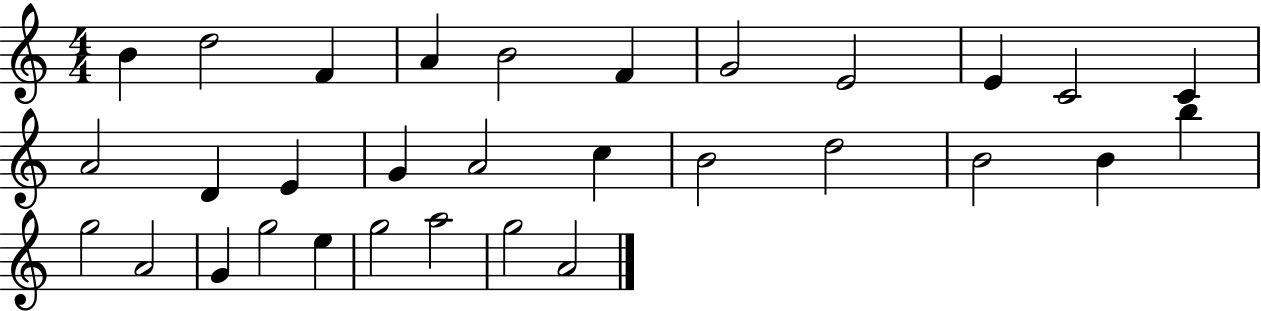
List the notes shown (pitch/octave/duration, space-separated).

B4/q D5/h F4/q A4/q B4/h F4/q G4/h E4/h E4/q C4/h C4/q A4/h D4/q E4/q G4/q A4/h C5/q B4/h D5/h B4/h B4/q B5/q G5/h A4/h G4/q G5/h E5/q G5/h A5/h G5/h A4/h